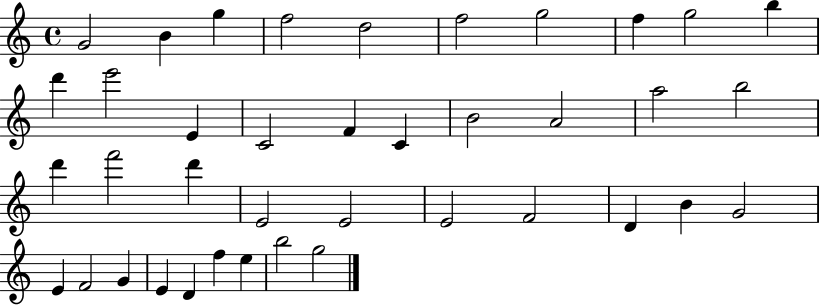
G4/h B4/q G5/q F5/h D5/h F5/h G5/h F5/q G5/h B5/q D6/q E6/h E4/q C4/h F4/q C4/q B4/h A4/h A5/h B5/h D6/q F6/h D6/q E4/h E4/h E4/h F4/h D4/q B4/q G4/h E4/q F4/h G4/q E4/q D4/q F5/q E5/q B5/h G5/h